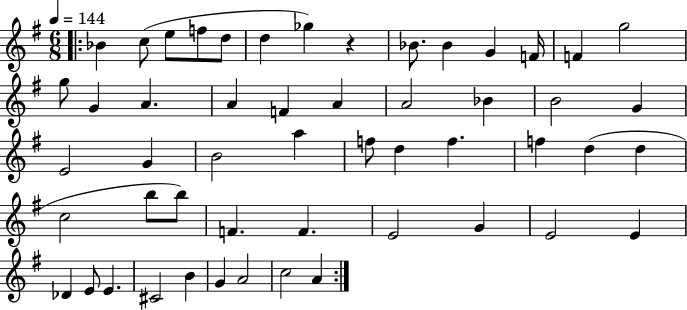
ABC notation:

X:1
T:
M:6/8
L:1/8
Q:1/4=144
K:G
|: _B2 (c e =f d | d2 _g2) z2 | _B3/2 _B2 G2 =F/2 | =F2 g4 |
g G2 A3 | A2 =F2 A2 | A4 _B2 | B4 G2 |
E4 G2 | B4 a2 | =f d2 =f3 | =f2 (d2 d2 |
c4 b b) | =F3 =F3 | E4 G2 | E4 E2 |
_D2 E E3 | ^C4 B2 | G2 A4 | c4 A2 :|